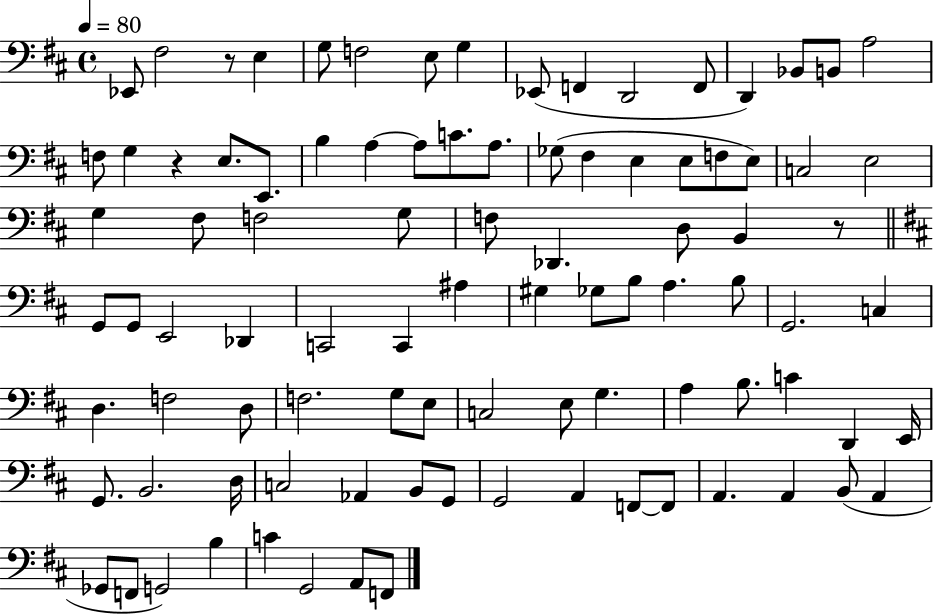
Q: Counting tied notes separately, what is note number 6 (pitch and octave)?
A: E3